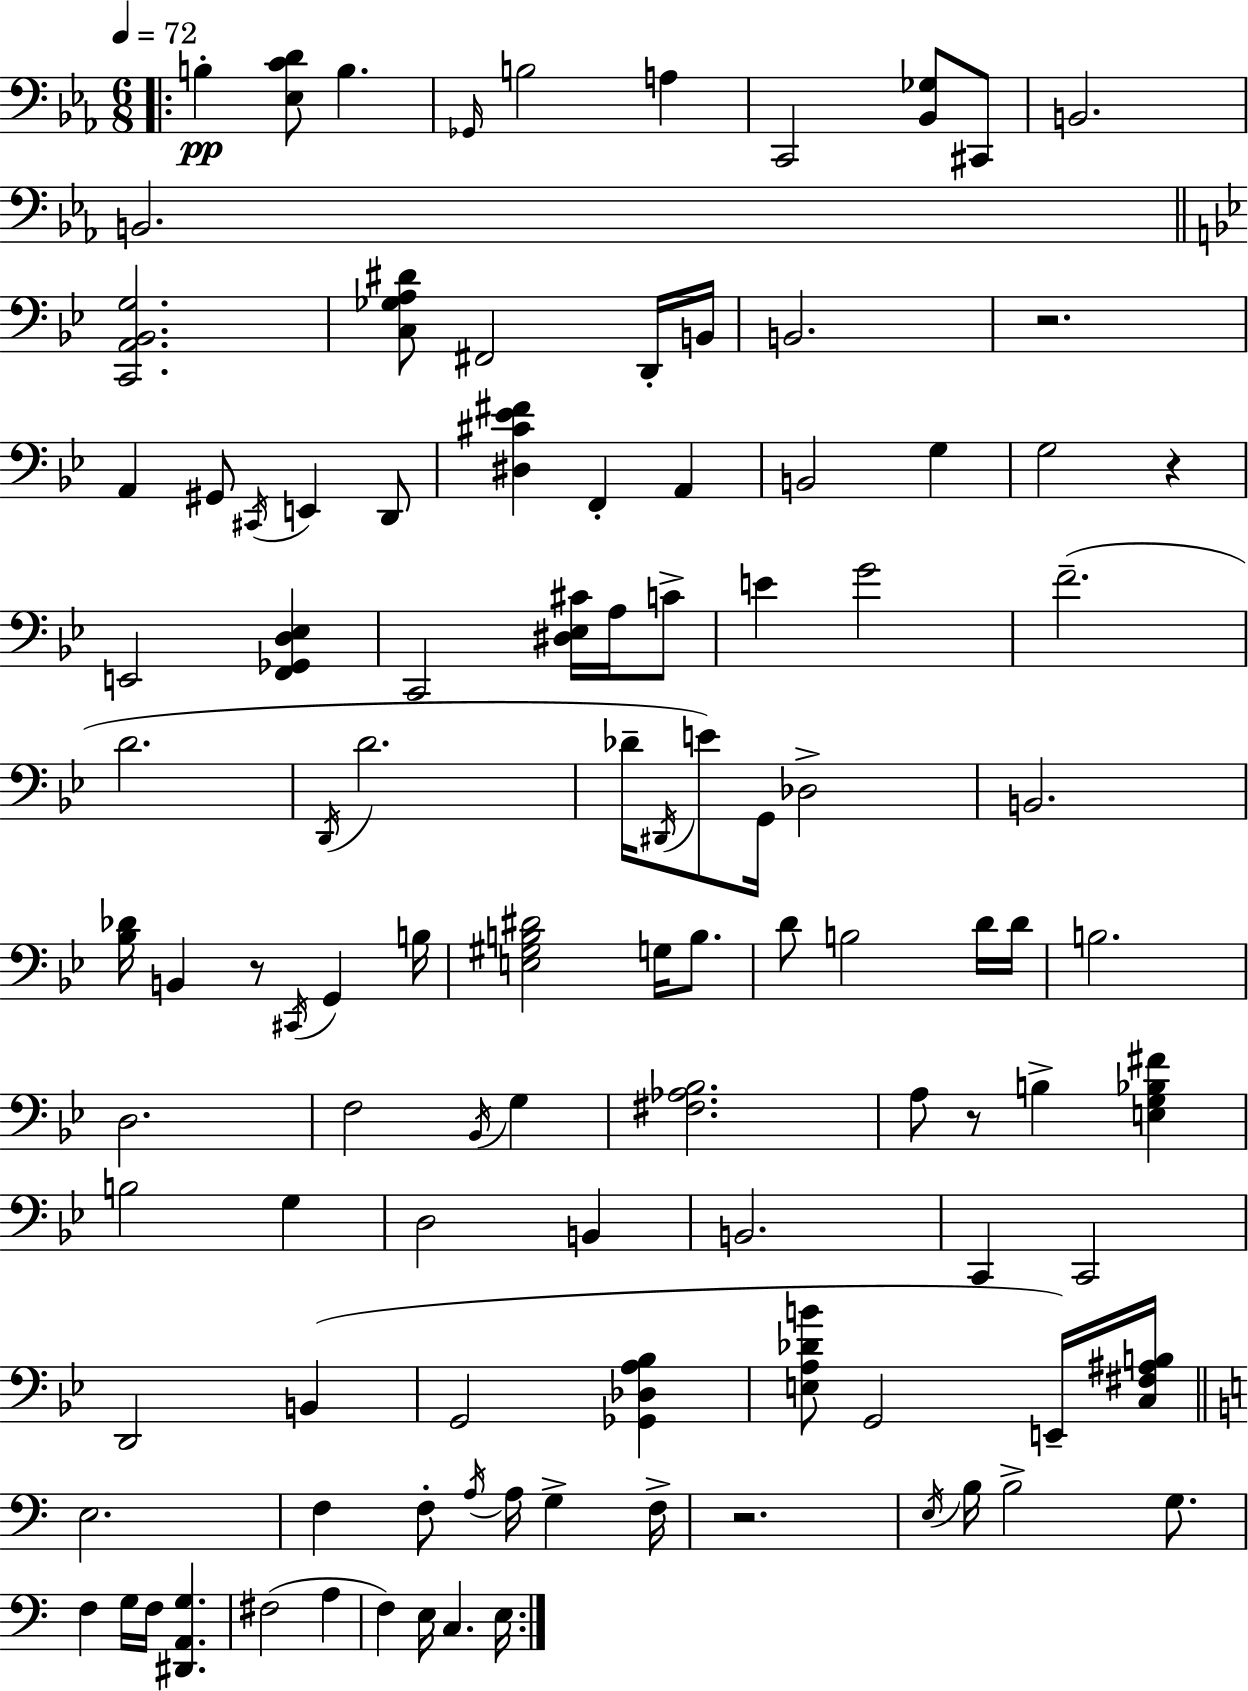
{
  \clef bass
  \numericTimeSignature
  \time 6/8
  \key ees \major
  \tempo 4 = 72
  \repeat volta 2 { \bar ".|:" b4-.\pp <ees c' d'>8 b4. | \grace { ges,16 } b2 a4 | c,2 <bes, ges>8 cis,8 | b,2. | \break b,2. | \bar "||" \break \key g \minor <c, a, bes, g>2. | <c ges a dis'>8 fis,2 d,16-. b,16 | b,2. | r2. | \break a,4 gis,8 \acciaccatura { cis,16 } e,4 d,8 | <dis cis' ees' fis'>4 f,4-. a,4 | b,2 g4 | g2 r4 | \break e,2 <f, ges, d ees>4 | c,2 <dis ees cis'>16 a16 c'8-> | e'4 g'2 | f'2.--( | \break d'2. | \acciaccatura { d,16 } d'2. | des'16-- \acciaccatura { dis,16 }) e'8 g,16 des2-> | b,2. | \break <bes des'>16 b,4 r8 \acciaccatura { cis,16 } g,4 b16 | <e gis b dis'>2 g16 b8. | d'8 b2 d'16 d'16 | b2. | \break d2. | f2 \acciaccatura { bes,16 } g4 | <fis aes bes>2. | a8 r8 b4-> <e g bes fis'>4 | \break b2 g4 | d2 b,4 | b,2. | c,4 c,2 | \break d,2 b,4( | g,2 <ges, des a bes>4 | <e a des' b'>8 g,2 e,16--) <c fis ais b>16 | \bar "||" \break \key a \minor e2. | f4 f8-. \acciaccatura { a16 } a16 g4-> f16-> | r2. | \acciaccatura { e16 } b16 b2-> g8. | \break f4 g16 f16 <dis, a, g>4. | fis2( a4 | f4) e16 c4. e16 | }
}